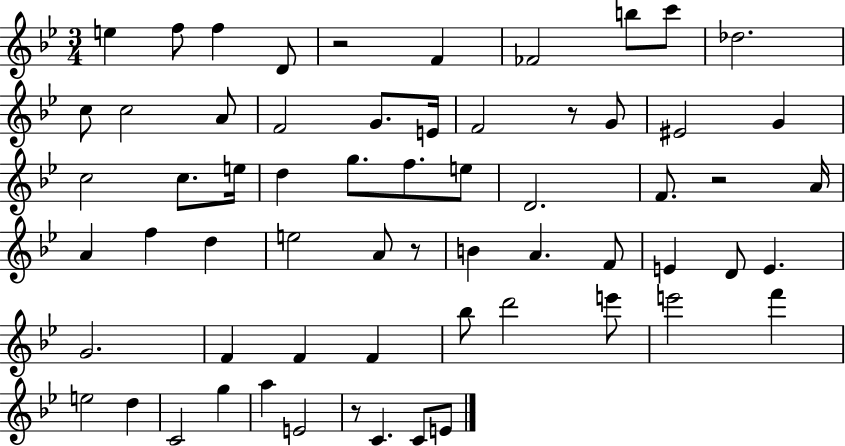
{
  \clef treble
  \numericTimeSignature
  \time 3/4
  \key bes \major
  e''4 f''8 f''4 d'8 | r2 f'4 | fes'2 b''8 c'''8 | des''2. | \break c''8 c''2 a'8 | f'2 g'8. e'16 | f'2 r8 g'8 | eis'2 g'4 | \break c''2 c''8. e''16 | d''4 g''8. f''8. e''8 | d'2. | f'8. r2 a'16 | \break a'4 f''4 d''4 | e''2 a'8 r8 | b'4 a'4. f'8 | e'4 d'8 e'4. | \break g'2. | f'4 f'4 f'4 | bes''8 d'''2 e'''8 | e'''2 f'''4 | \break e''2 d''4 | c'2 g''4 | a''4 e'2 | r8 c'4. c'8 e'8 | \break \bar "|."
}